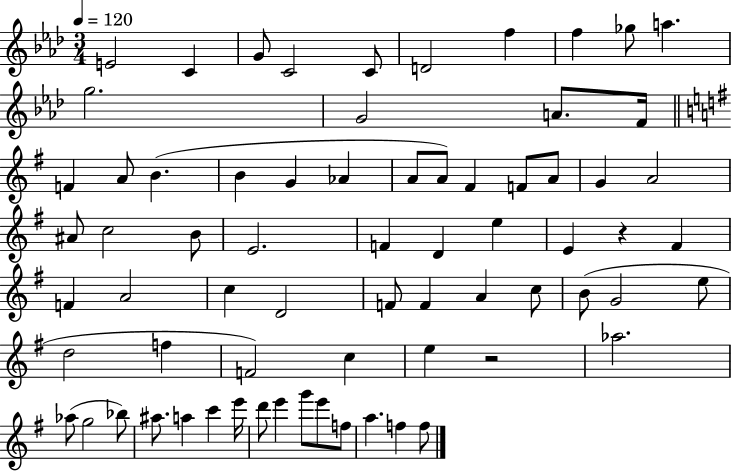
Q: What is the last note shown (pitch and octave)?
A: F5